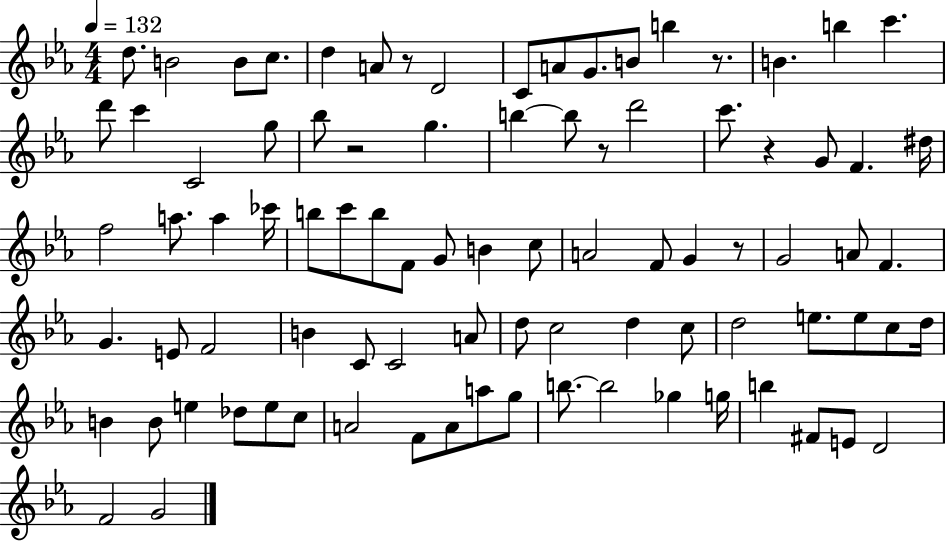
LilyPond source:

{
  \clef treble
  \numericTimeSignature
  \time 4/4
  \key ees \major
  \tempo 4 = 132
  d''8. b'2 b'8 c''8. | d''4 a'8 r8 d'2 | c'8 a'8 g'8. b'8 b''4 r8. | b'4. b''4 c'''4. | \break d'''8 c'''4 c'2 g''8 | bes''8 r2 g''4. | b''4~ b''8 r8 d'''2 | c'''8. r4 g'8 f'4. dis''16 | \break f''2 a''8. a''4 ces'''16 | b''8 c'''8 b''8 f'8 g'8 b'4 c''8 | a'2 f'8 g'4 r8 | g'2 a'8 f'4. | \break g'4. e'8 f'2 | b'4 c'8 c'2 a'8 | d''8 c''2 d''4 c''8 | d''2 e''8. e''8 c''8 d''16 | \break b'4 b'8 e''4 des''8 e''8 c''8 | a'2 f'8 a'8 a''8 g''8 | b''8.~ b''2 ges''4 g''16 | b''4 fis'8 e'8 d'2 | \break f'2 g'2 | \bar "|."
}